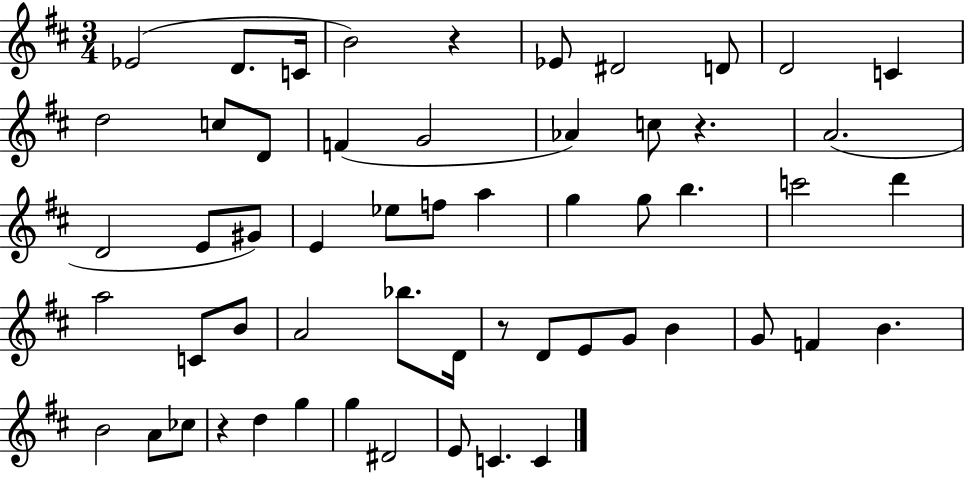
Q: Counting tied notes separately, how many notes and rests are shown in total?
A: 56